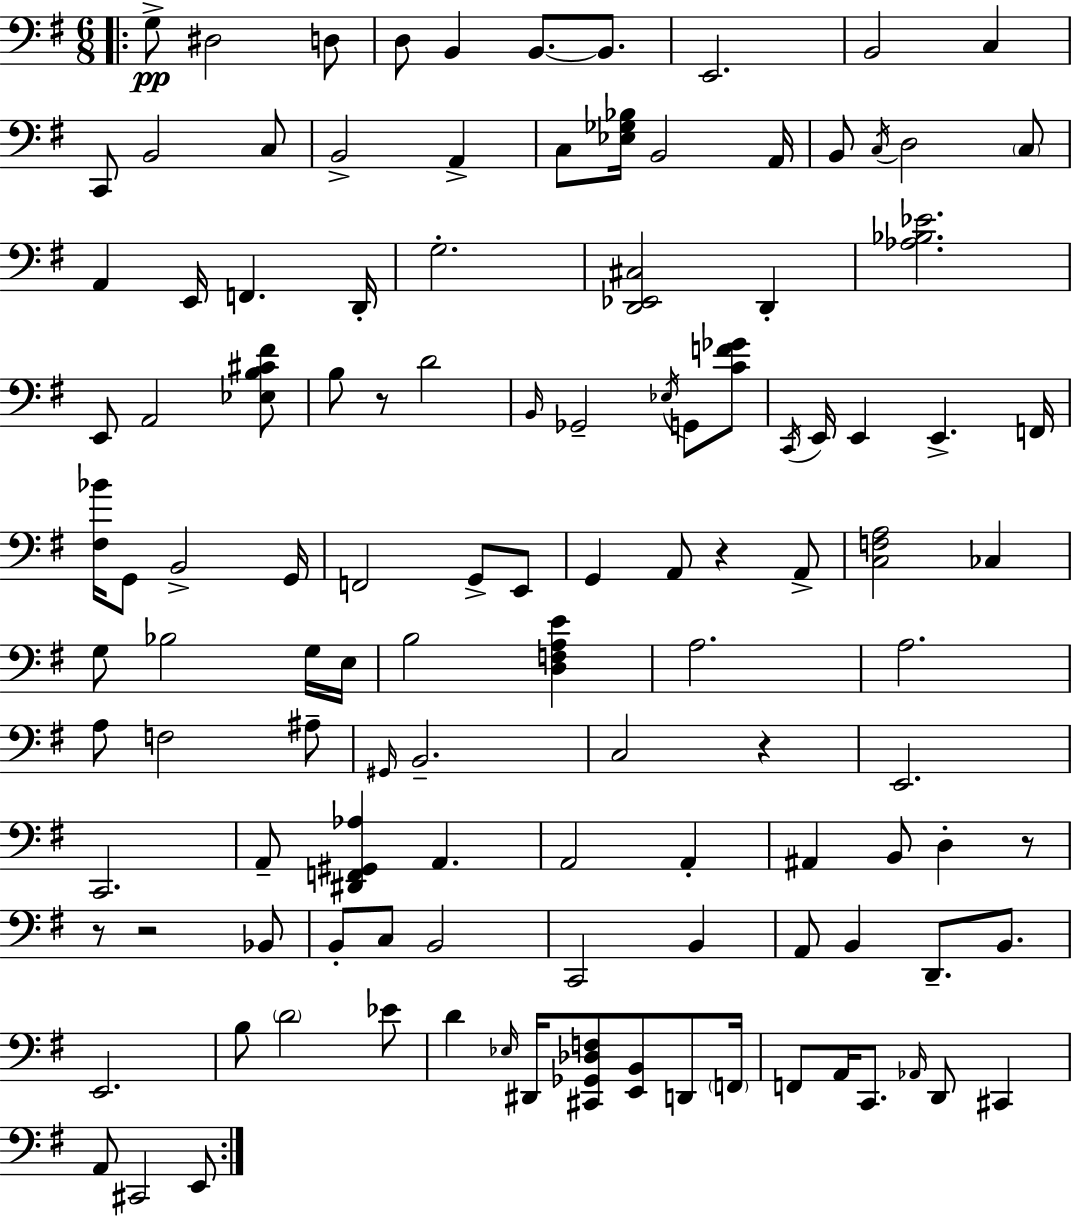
{
  \clef bass
  \numericTimeSignature
  \time 6/8
  \key g \major
  \repeat volta 2 { \bar ".|:" g8->\pp dis2 d8 | d8 b,4 b,8.~ b,8. | e,2. | b,2 c4 | \break c,8 b,2 c8 | b,2-> a,4-> | c8 <ees ges bes>16 b,2 a,16 | b,8 \acciaccatura { c16 } d2 \parenthesize c8 | \break a,4 e,16 f,4. d,16-. | g2.-. | <d, ees, cis>2 d,4-. | <aes bes ees'>2. | \break e,8 a,2 <ees b cis' fis'>8 | b8 r8 d'2 | \grace { b,16 } ges,2-- \acciaccatura { ees16 } g,8 <c' f' ges'>8 | \acciaccatura { c,16 } e,16 e,4 e,4.-> f,16 | \break <fis bes'>16 g,8 b,2-> g,16 | f,2 g,8-> e,8 | g,4 a,8 r4 a,8-> | <c f a>2 ces4 | \break g8 bes2 g16 e16 | b2 <d f a e'>4 | a2. | a2. | \break a8 f2 ais8-- | \grace { gis,16 } b,2.-- | c2 r4 | e,2. | \break c,2. | a,8-- <dis, f, gis, aes>4 a,4. | a,2 a,4-. | ais,4 b,8 d4-. r8 | \break r8 r2 bes,8 | b,8-. c8 b,2 | c,2 b,4 | a,8 b,4 d,8.-- b,8. | \break e,2. | b8 \parenthesize d'2 ees'8 | d'4 \grace { ees16 } dis,16 <cis, ges, des f>8 <e, b,>8 d,8 \parenthesize f,16 | f,8 a,16 c,8. \grace { aes,16 } d,8 cis,4 | \break a,8 cis,2 e,8 | }
}